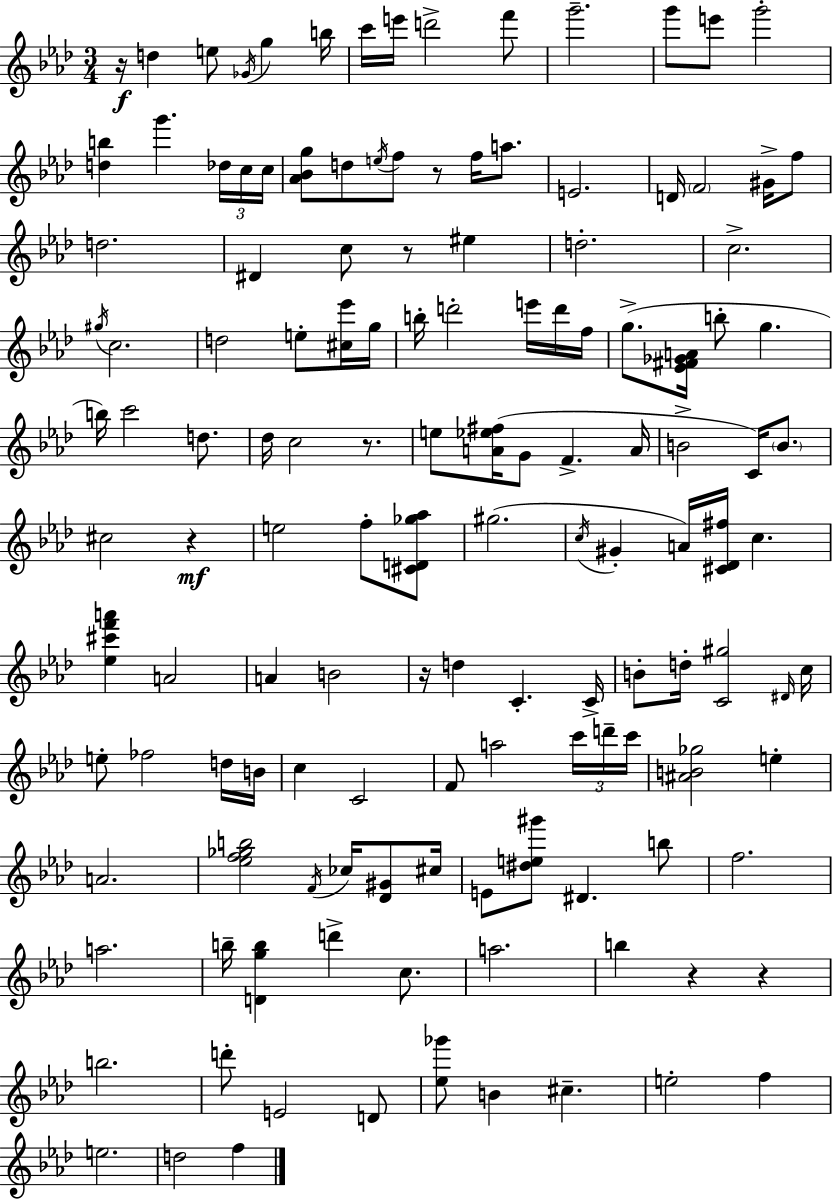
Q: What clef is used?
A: treble